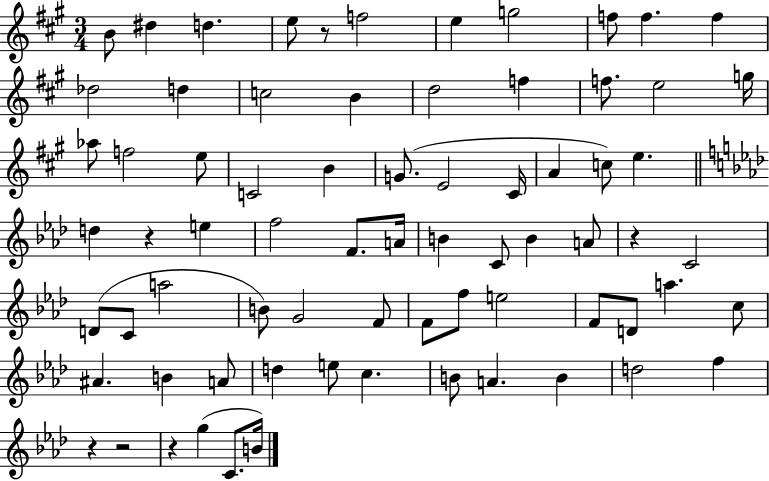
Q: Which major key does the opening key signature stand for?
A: A major